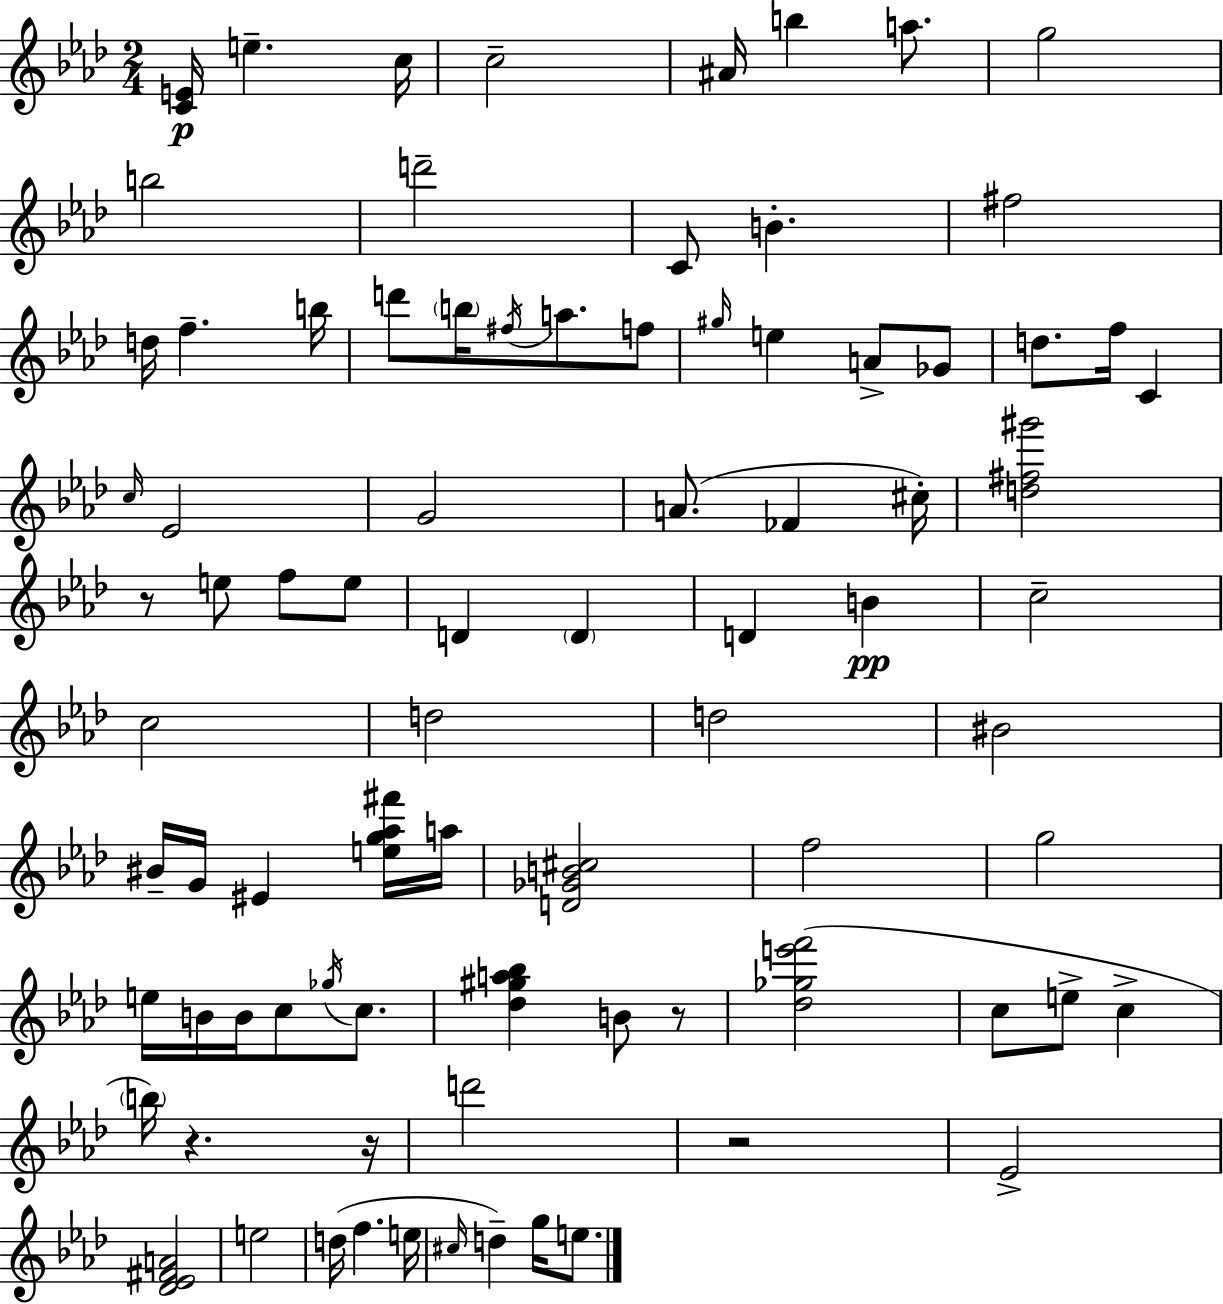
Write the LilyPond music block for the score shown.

{
  \clef treble
  \numericTimeSignature
  \time 2/4
  \key f \minor
  <c' e'>16\p e''4.-- c''16 | c''2-- | ais'16 b''4 a''8. | g''2 | \break b''2 | d'''2-- | c'8 b'4.-. | fis''2 | \break d''16 f''4.-- b''16 | d'''8 \parenthesize b''16 \acciaccatura { fis''16 } a''8. f''8 | \grace { gis''16 } e''4 a'8-> ges'8 | d''8. f''16 c'4 | \break \grace { c''16 } ees'2 | g'2 | a'8.( fes'4 cis''16-.) | <d'' fis'' gis'''>2 | \break r8 e''8 f''8 e''8 | d'4 \parenthesize d'4 | d'4 b'4\pp | c''2-- | \break c''2 | d''2 | d''2 | bis'2 | \break bis'16-- g'16 eis'4 <e'' g'' aes'' fis'''>16 a''16 | <d' ges' b' cis''>2 | f''2 | g''2 | \break e''16 b'16 b'16 c''8 \acciaccatura { ges''16 } c''8. | <des'' gis'' a'' bes''>4 b'8 r8 | <des'' ges'' e''' f'''>2( | c''8 e''8-> c''4-> | \break \parenthesize b''16) r4. r16 | d'''2 | r2 | ees'2-> | \break <des' ees' fis' a'>2 | e''2 | d''16( f''4. e''16 | \grace { cis''16 }) d''4-- g''16 e''8. | \break \bar "|."
}